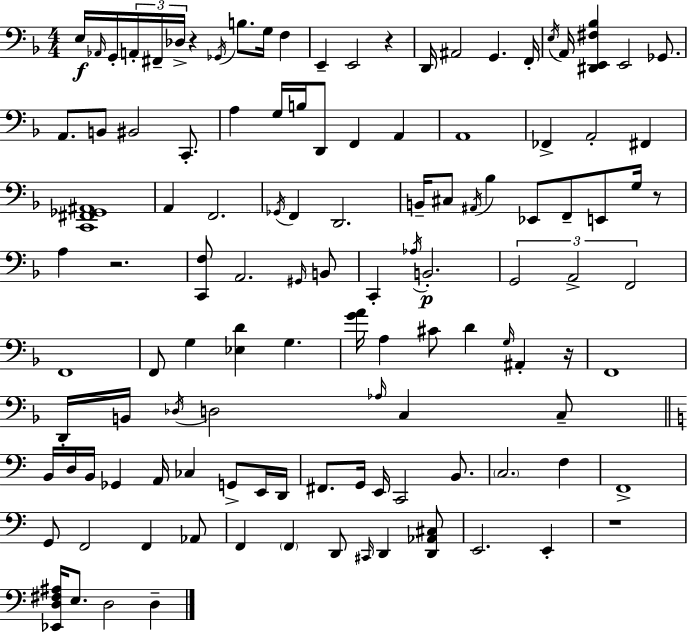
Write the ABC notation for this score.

X:1
T:
M:4/4
L:1/8
K:F clef=bass
!f!E,/2 {_A,,/2} .G,,/2 (3.=A,,/2 !tenuto!^F,,/2 !accent!_D,/2 z2 {/_G,,/2} =B,3/2 =G,/2 =F,2 | !tenuto!E,,2 E,,4 z2 | D,,/2 ^A,,4 G,,3 .F,,/2 | {/E,/2} A,,/2 [^D,,E,,^F,B,]2 E,,4 _G,,3/2 |
A,,3/2 =B,, ^B,,4 .C,,3/2 | A,2 G,/2 =B,/2 D,, F,,2 A,,2 | A,,8 | !accent!_F,,2 .A,,4 ^F,,2 |
[C,,^F,,_G,,^A,,]8 | A,,2 F,,6 | {/_G,,/2} F,,2 D,,6 | !tenuto!=B,,/2 ^C, {/^A,,/2} _B,2 _E,, !tenuto!F,, =E,, G,/2 z |
A,2 z6 | [C,,F,] A,,6 {^G,,/2} =B,, | .C,,2 {/_A,/2} !p!.=B,,6 | (3G,,4 !accent!A,,4 F,,4 |
F,,8 | F,, G,2 [_E,D]2 G,3 | [GA]/2 A,2 ^C D2 {G,/2} .^A,,2 z/2 | F,,8 |
.D,,/2 =B,,/2 {/_D,/2} =D,4 {_A,/2} C,2 !tenuto!C, ||
K:C clef=bass
B,,/2 D,/2 B,,/2 _G,,2 A,,/2 _C,2 !accent!=G,, E,,/2 D,,/2 | ^F,,3/2 G,,/2 E,,/2 C,,4 B,,3/2 | C,6 F,2 | !accent!F,,8 |
G,, F,,4 F,,2 _A,, | F,,2 F,,2 D,, {^C,,/2} D,,2 [D,,_A,,^C,] | E,,6 .E,,2 | z8 |
[_E,,D,^F,^A,]/2 =E,3/2 D,4 !tenuto!D,2 |]